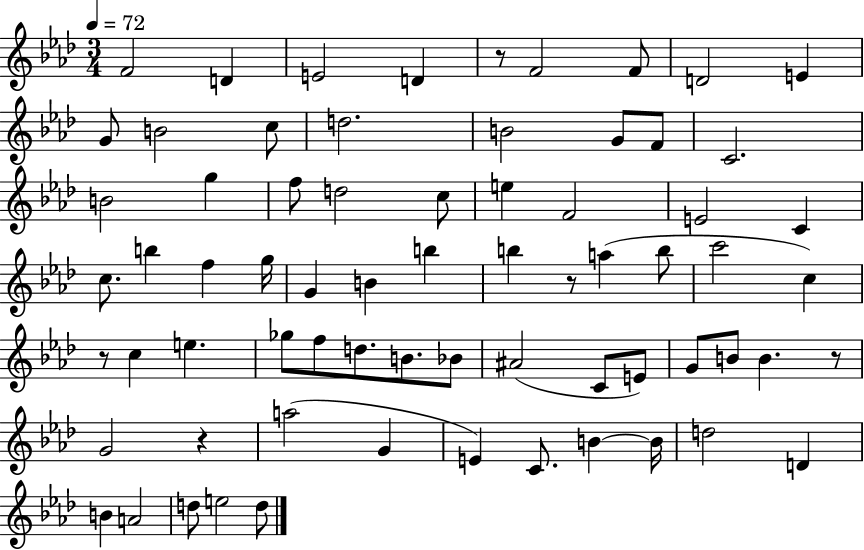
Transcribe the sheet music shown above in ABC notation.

X:1
T:
M:3/4
L:1/8
Q:1/4=72
K:Ab
F4 =D2 | =E4 =D2 | z F4 F | =D4 =E2 |
G =B4 c | =d6 | =B4 G F | C6 |
=B4 g2 | f =d4 c | =e2 F4 | =E4 C2 |
c3/2 =b2 f2 g/2 | G2 =B2 =b2 | =b2 z (=a2 =b | c'4 c2) |
z c2 =e3 | _g f =d3/2 =B3/2 _B | (^A4 C =E) | G =B =B3 z |
G4 z2 | (=a4 G2 | =E2) C3/2 =B2- =B/2 | =d4 =D2 |
=B2 =A4 | =d =e4 =d |]